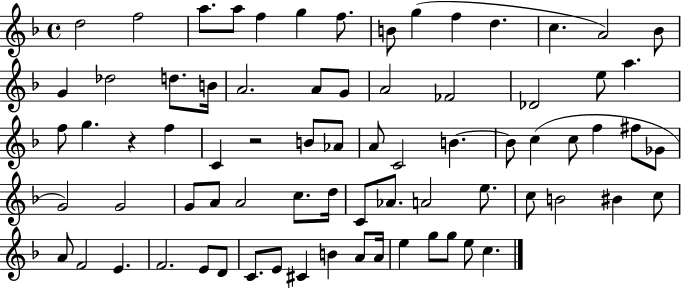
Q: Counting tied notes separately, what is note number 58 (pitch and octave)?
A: F4